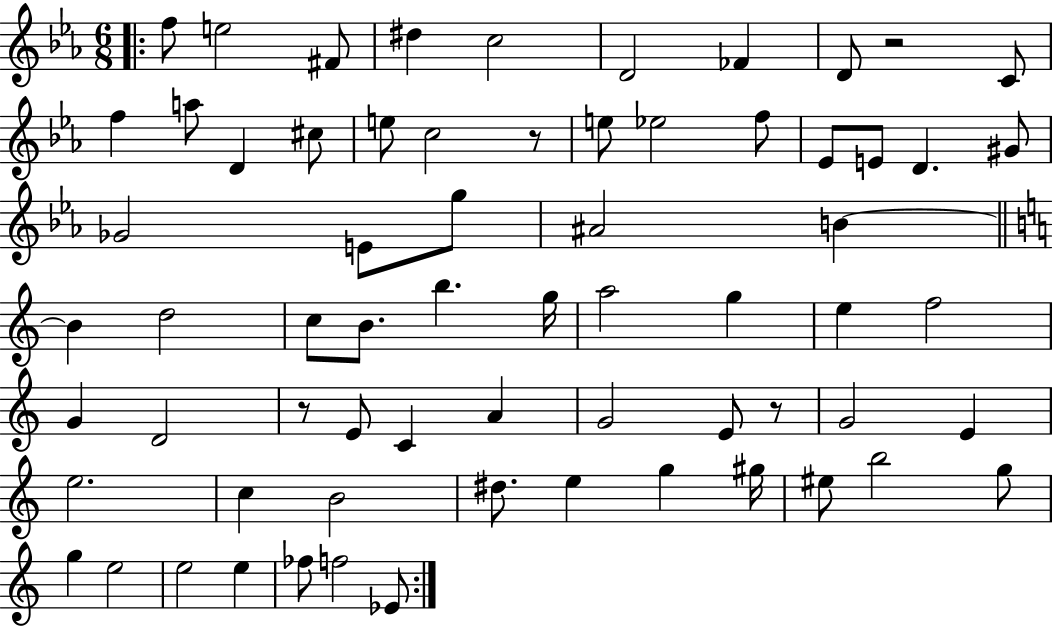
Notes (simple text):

F5/e E5/h F#4/e D#5/q C5/h D4/h Fb4/q D4/e R/h C4/e F5/q A5/e D4/q C#5/e E5/e C5/h R/e E5/e Eb5/h F5/e Eb4/e E4/e D4/q. G#4/e Gb4/h E4/e G5/e A#4/h B4/q B4/q D5/h C5/e B4/e. B5/q. G5/s A5/h G5/q E5/q F5/h G4/q D4/h R/e E4/e C4/q A4/q G4/h E4/e R/e G4/h E4/q E5/h. C5/q B4/h D#5/e. E5/q G5/q G#5/s E#5/e B5/h G5/e G5/q E5/h E5/h E5/q Fb5/e F5/h Eb4/e